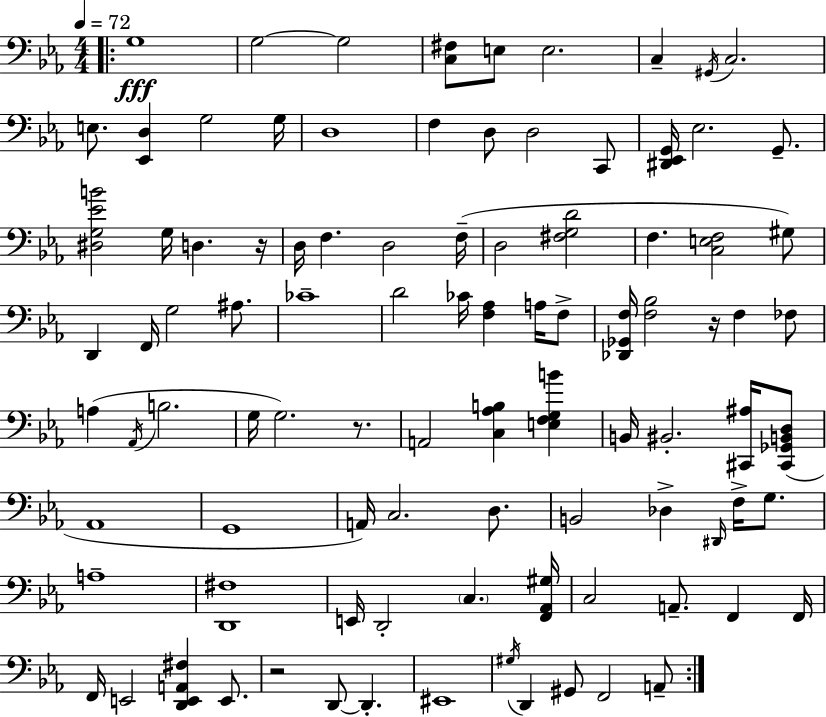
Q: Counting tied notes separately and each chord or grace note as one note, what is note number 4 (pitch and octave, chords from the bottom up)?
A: [C3,F#3]